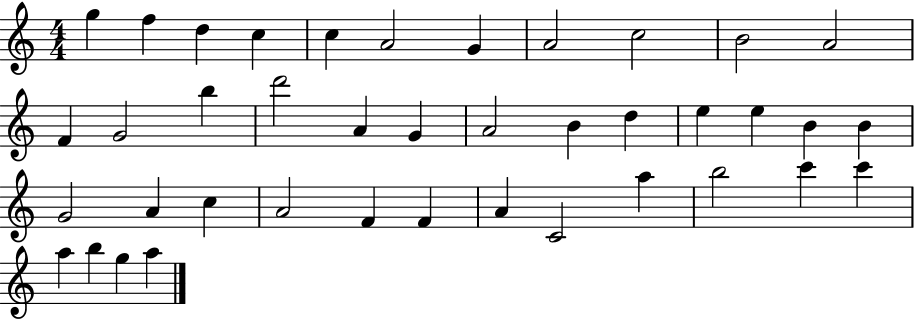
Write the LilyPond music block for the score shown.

{
  \clef treble
  \numericTimeSignature
  \time 4/4
  \key c \major
  g''4 f''4 d''4 c''4 | c''4 a'2 g'4 | a'2 c''2 | b'2 a'2 | \break f'4 g'2 b''4 | d'''2 a'4 g'4 | a'2 b'4 d''4 | e''4 e''4 b'4 b'4 | \break g'2 a'4 c''4 | a'2 f'4 f'4 | a'4 c'2 a''4 | b''2 c'''4 c'''4 | \break a''4 b''4 g''4 a''4 | \bar "|."
}